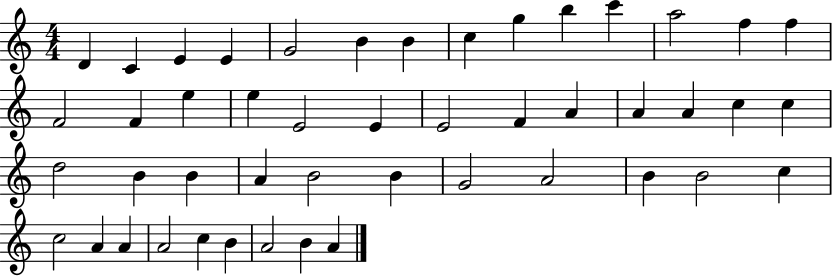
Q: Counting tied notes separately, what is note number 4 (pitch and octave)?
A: E4